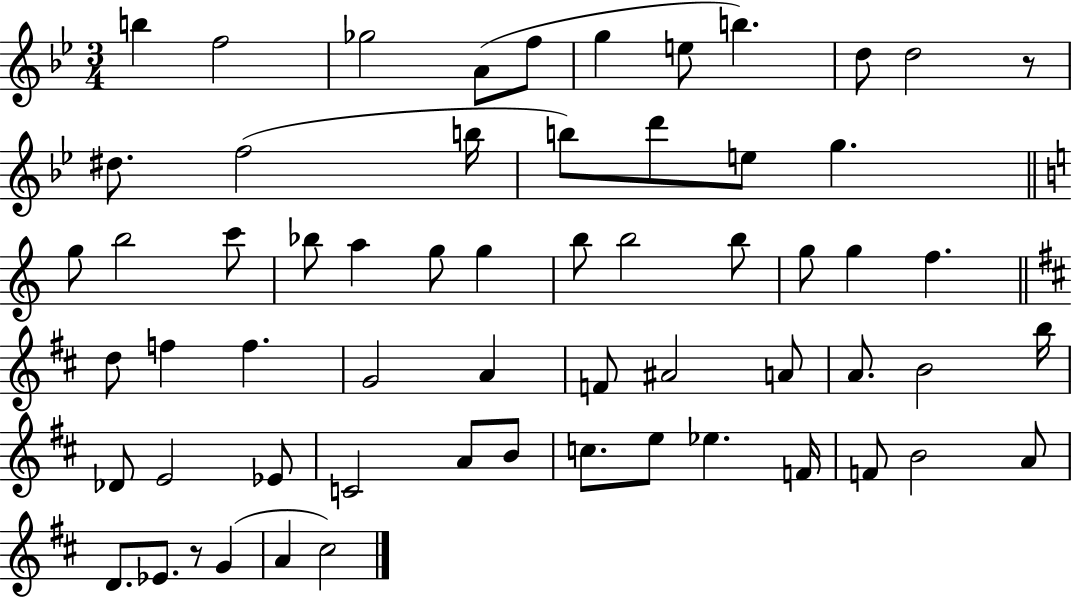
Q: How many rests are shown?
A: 2